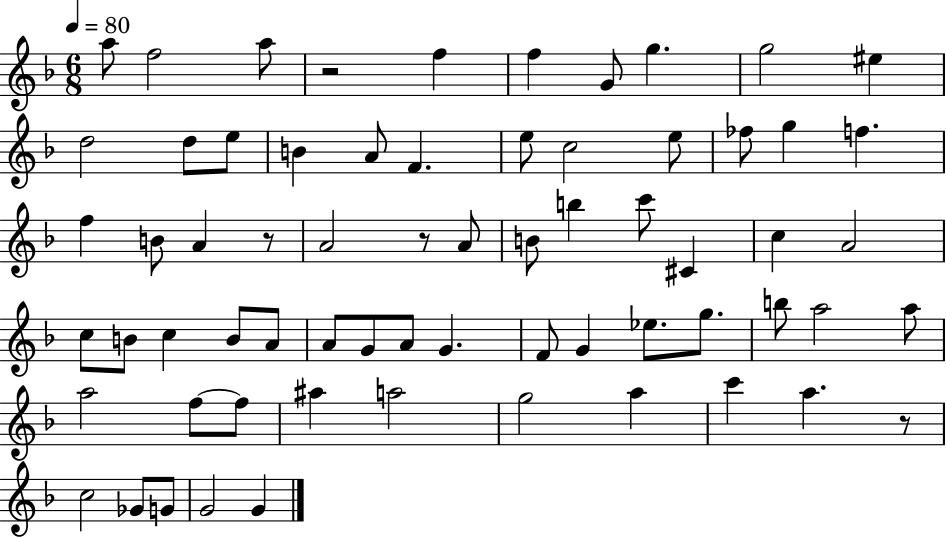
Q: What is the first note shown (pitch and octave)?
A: A5